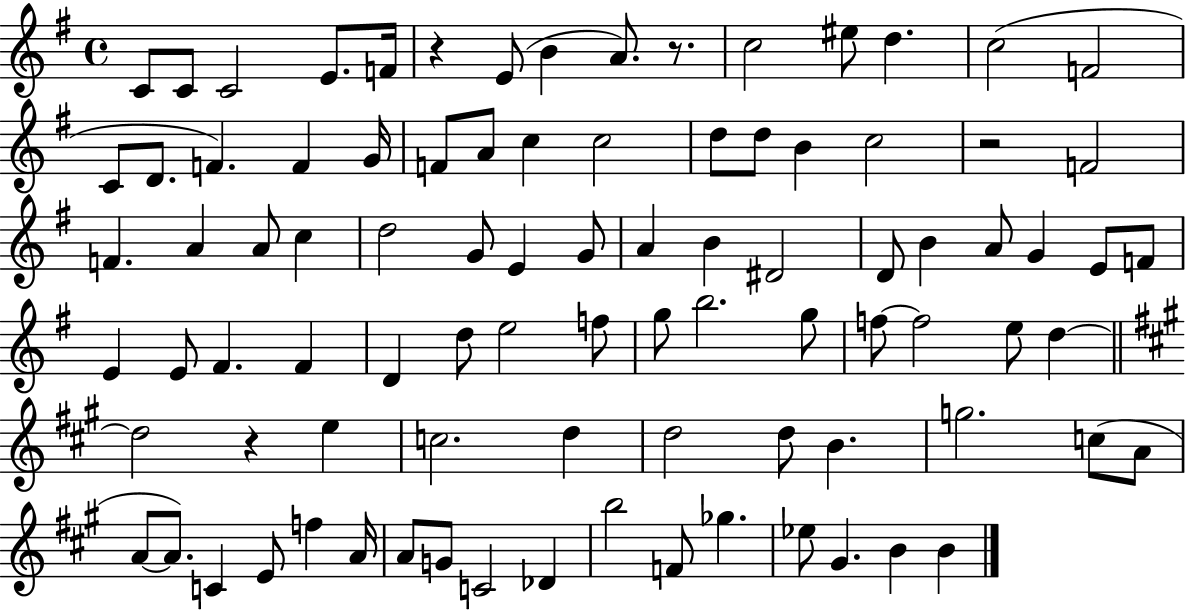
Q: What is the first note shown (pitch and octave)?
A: C4